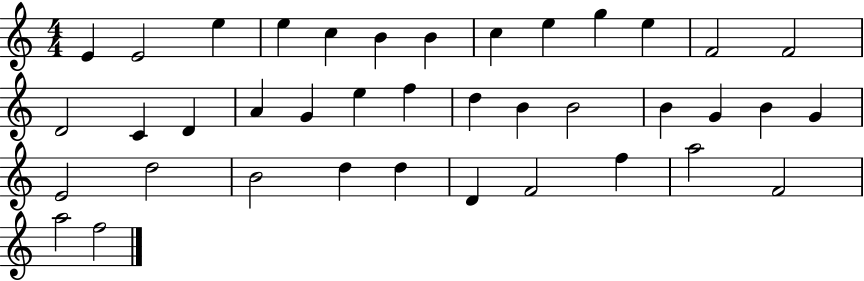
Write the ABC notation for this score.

X:1
T:
M:4/4
L:1/8
K:C
E2 E4 e2 | e2 c2 B2 B2 | c2 e2 g2 e2 | F4 F4 |
D4 C2 D2 | A2 G2 e2 f2 | d2 B2 B4 | B2 G2 B2 G2 |
E4 d4 | B4 d2 d2 | D2 F4 f2 | a4 F4 |
a4 f4 |]